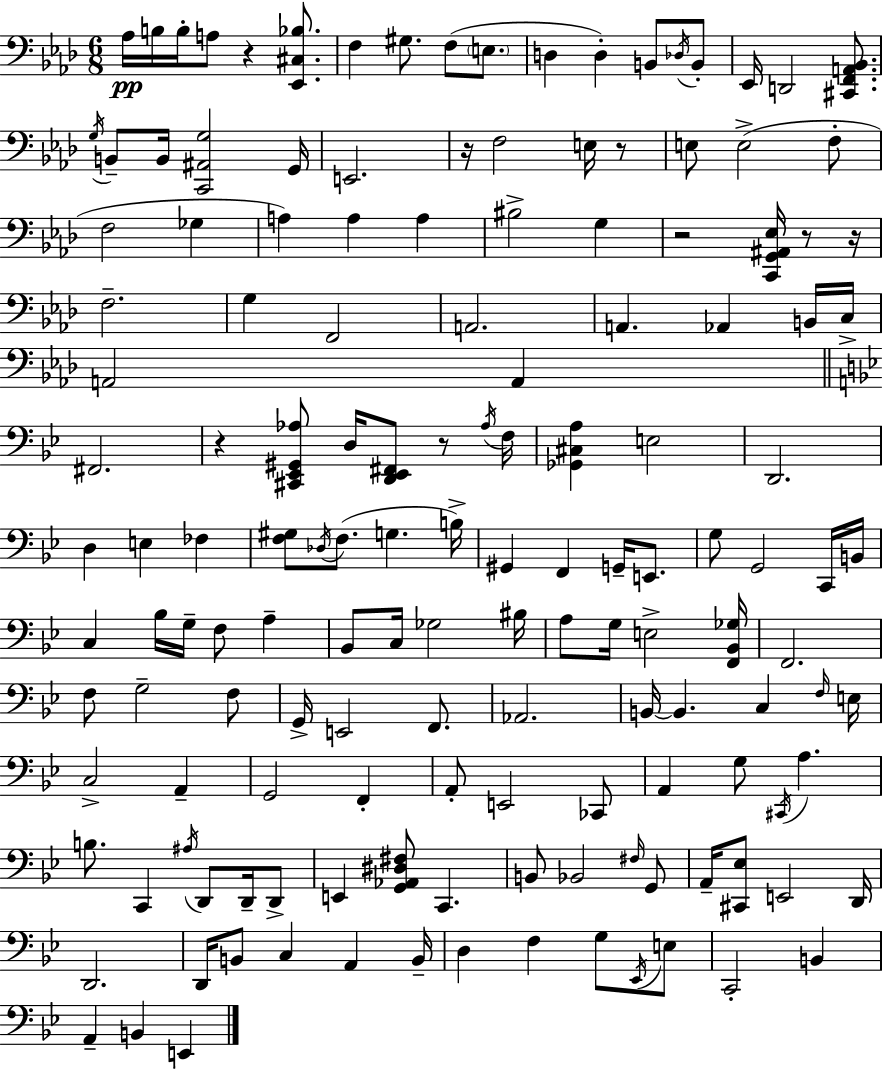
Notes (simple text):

Ab3/s B3/s B3/s A3/e R/q [Eb2,C#3,Bb3]/e. F3/q G#3/e. F3/e E3/e. D3/q D3/q B2/e {Db3/s} B2/e Eb2/s D2/h [C#2,F2,A2,Bb2]/e. {G3/s} B2/e B2/s [C2,A#2,G3]/h G2/s E2/h. R/s F3/h E3/s R/e E3/e E3/h F3/e F3/h Gb3/q A3/q A3/q A3/q B#3/h G3/q R/h [C2,G2,A#2,Eb3]/s R/e R/s F3/h. G3/q F2/h A2/h. A2/q. Ab2/q B2/s C3/s A2/h A2/q F#2/h. R/q [C#2,Eb2,G#2,Ab3]/e D3/s [D2,Eb2,F#2]/e R/e {Ab3/s} F3/s [Gb2,C#3,A3]/q E3/h D2/h. D3/q E3/q Fb3/q [F3,G#3]/e {Db3/s} F3/e. G3/q. B3/s G#2/q F2/q G2/s E2/e. G3/e G2/h C2/s B2/s C3/q Bb3/s G3/s F3/e A3/q Bb2/e C3/s Gb3/h B#3/s A3/e G3/s E3/h [F2,Bb2,Gb3]/s F2/h. F3/e G3/h F3/e G2/s E2/h F2/e. Ab2/h. B2/s B2/q. C3/q {F3/s} E3/s C3/h A2/q G2/h F2/q A2/e E2/h Cb2/e A2/q G3/e {C#2/s} A3/q. B3/e. C2/q {A#3/s} D2/e D2/s D2/e E2/q [G2,Ab2,D#3,F#3]/e C2/q. B2/e Bb2/h {F#3/s} G2/e A2/s [C#2,Eb3]/e E2/h D2/s D2/h. D2/s B2/e C3/q A2/q B2/s D3/q F3/q G3/e {Eb2/s} E3/e C2/h B2/q A2/q B2/q E2/q